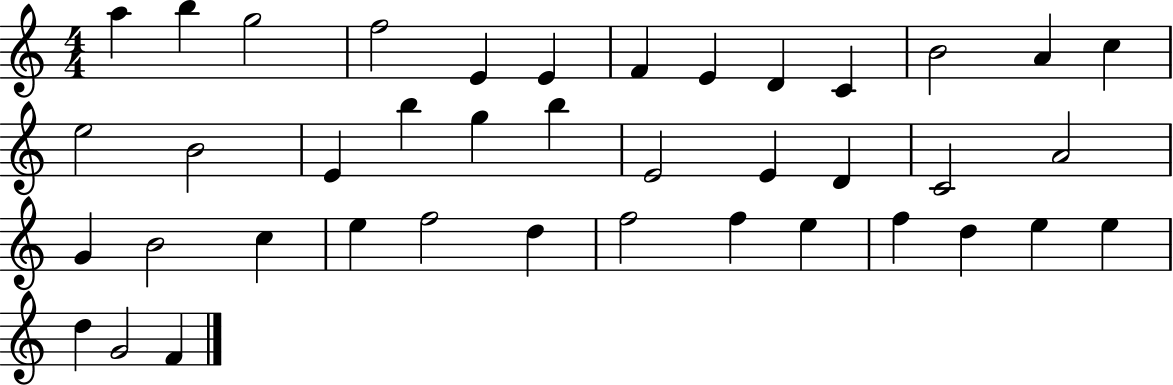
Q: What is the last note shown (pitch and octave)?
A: F4